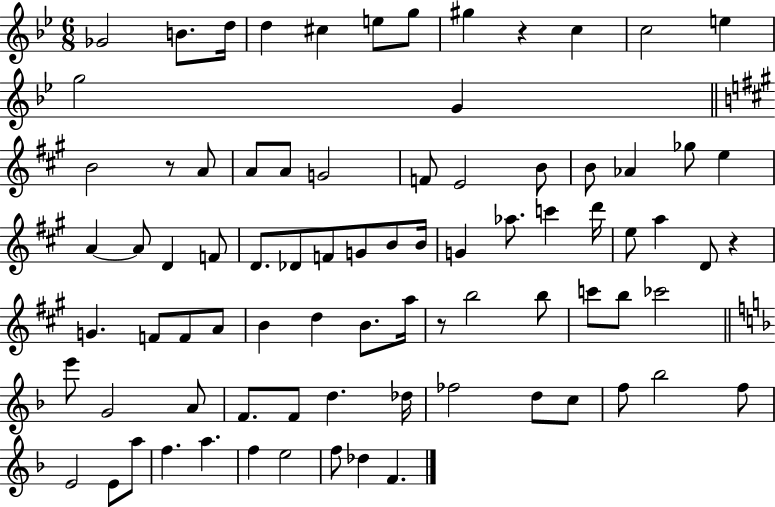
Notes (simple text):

Gb4/h B4/e. D5/s D5/q C#5/q E5/e G5/e G#5/q R/q C5/q C5/h E5/q G5/h G4/q B4/h R/e A4/e A4/e A4/e G4/h F4/e E4/h B4/e B4/e Ab4/q Gb5/e E5/q A4/q A4/e D4/q F4/e D4/e. Db4/e F4/e G4/e B4/e B4/s G4/q Ab5/e. C6/q D6/s E5/e A5/q D4/e R/q G4/q. F4/e F4/e A4/e B4/q D5/q B4/e. A5/s R/e B5/h B5/e C6/e B5/e Cb6/h E6/e G4/h A4/e F4/e. F4/e D5/q. Db5/s Fb5/h D5/e C5/e F5/e Bb5/h F5/e E4/h E4/e A5/e F5/q. A5/q. F5/q E5/h F5/e Db5/q F4/q.